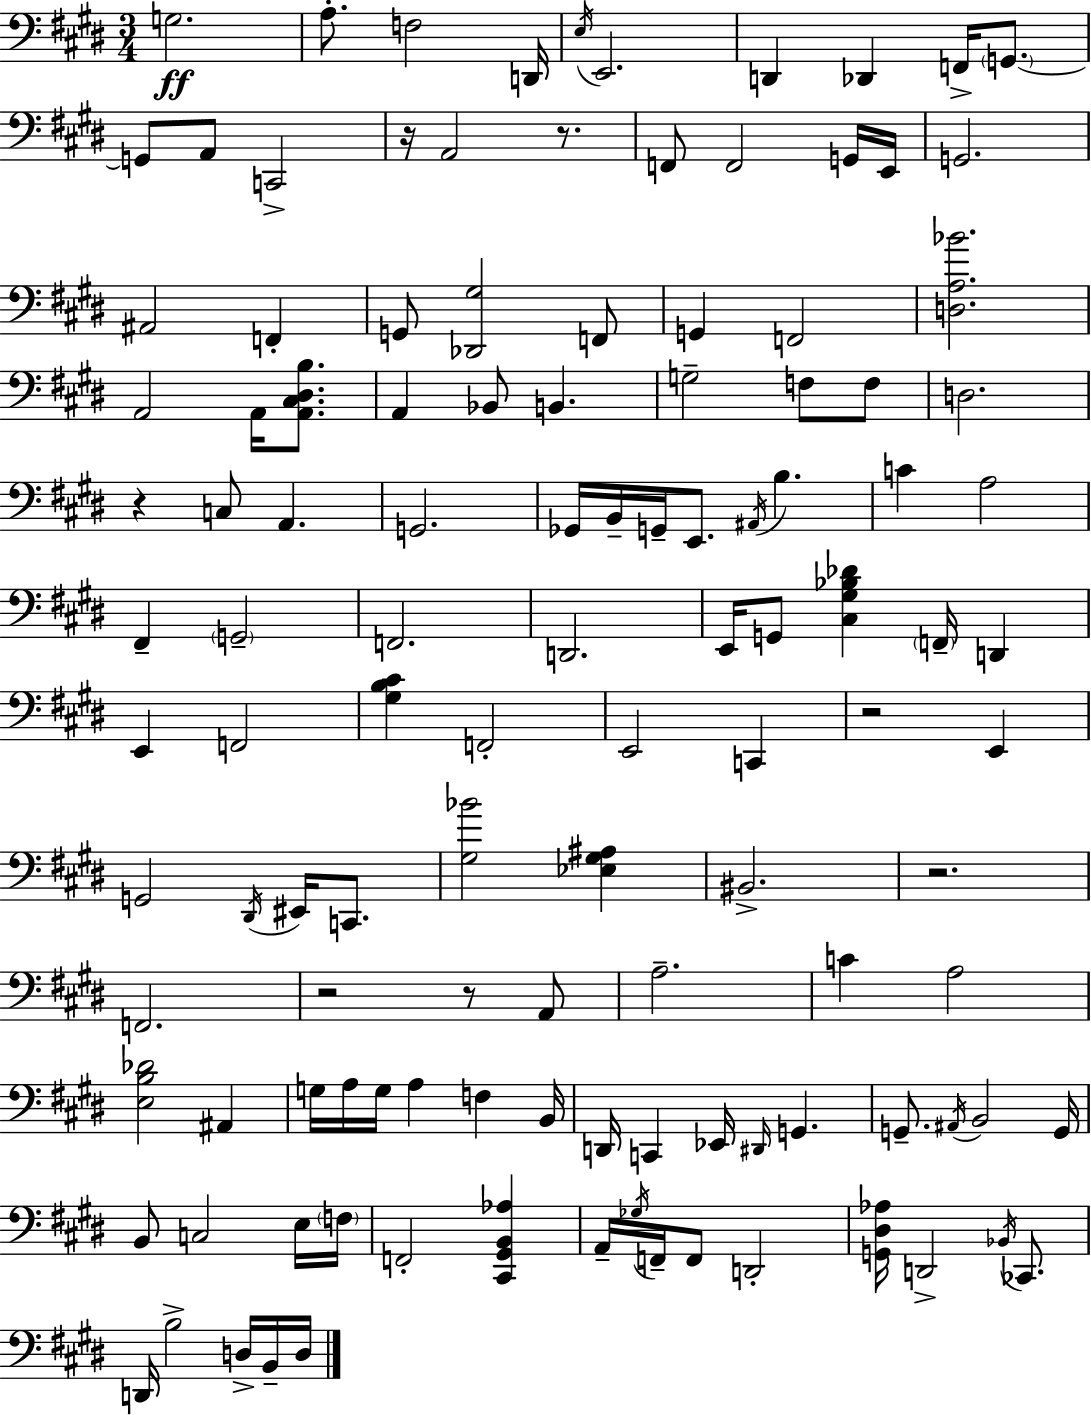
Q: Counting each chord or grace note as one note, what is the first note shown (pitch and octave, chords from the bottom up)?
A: G3